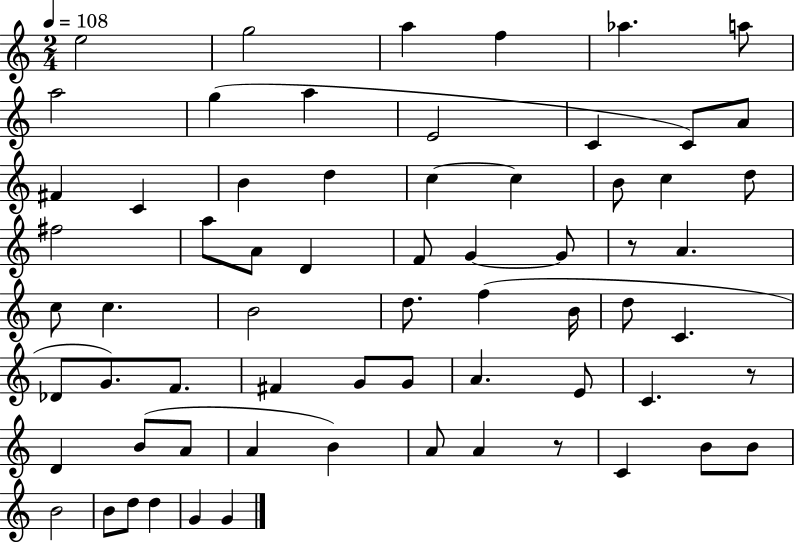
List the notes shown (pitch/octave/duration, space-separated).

E5/h G5/h A5/q F5/q Ab5/q. A5/e A5/h G5/q A5/q E4/h C4/q C4/e A4/e F#4/q C4/q B4/q D5/q C5/q C5/q B4/e C5/q D5/e F#5/h A5/e A4/e D4/q F4/e G4/q G4/e R/e A4/q. C5/e C5/q. B4/h D5/e. F5/q B4/s D5/e C4/q. Db4/e G4/e. F4/e. F#4/q G4/e G4/e A4/q. E4/e C4/q. R/e D4/q B4/e A4/e A4/q B4/q A4/e A4/q R/e C4/q B4/e B4/e B4/h B4/e D5/e D5/q G4/q G4/q